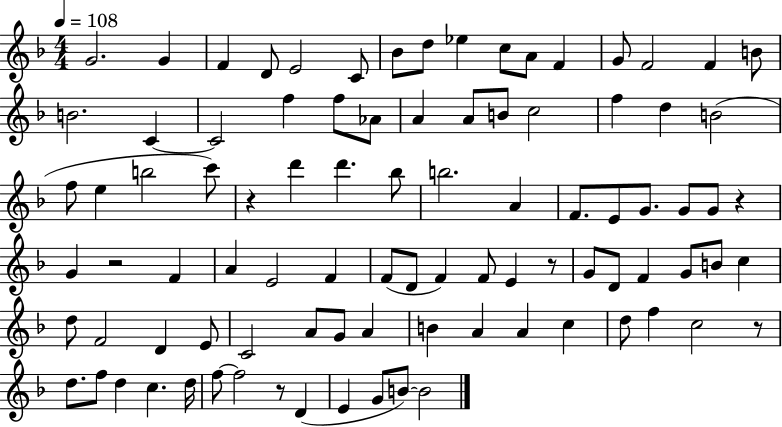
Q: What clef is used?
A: treble